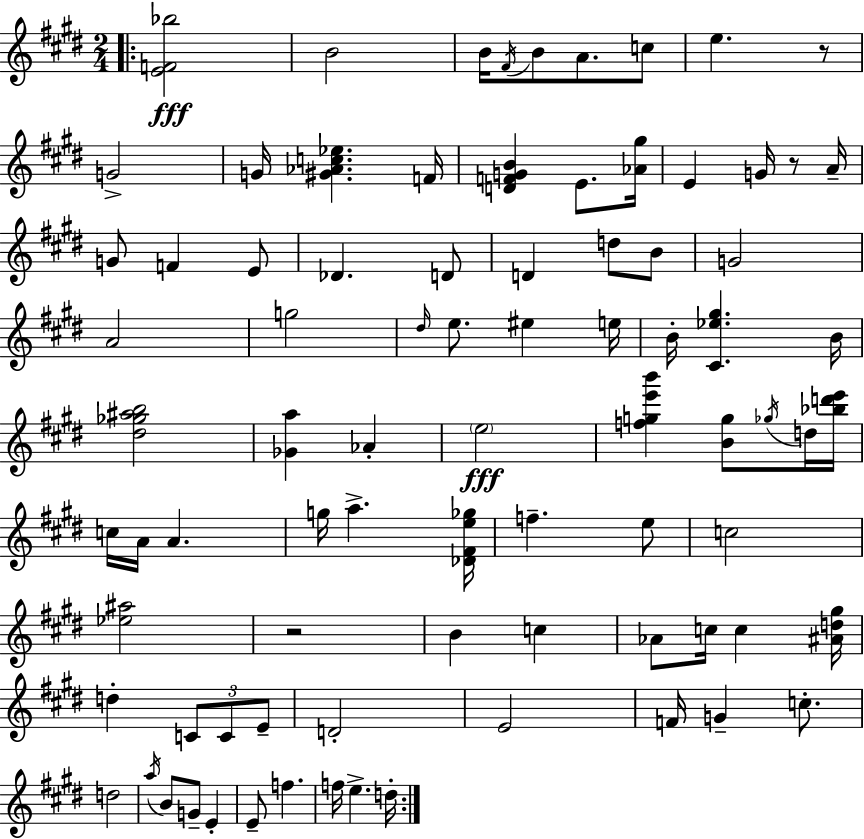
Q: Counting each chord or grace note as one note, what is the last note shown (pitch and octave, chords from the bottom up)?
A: D5